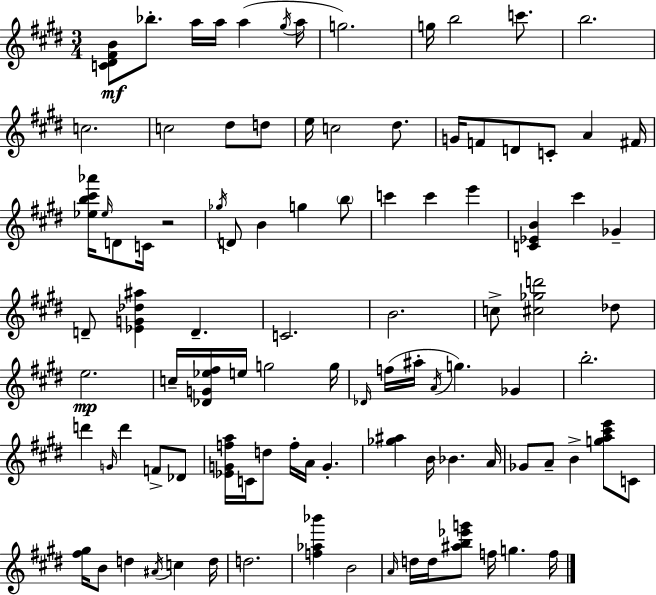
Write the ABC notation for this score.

X:1
T:
M:3/4
L:1/8
K:E
!mf![=CDFB] ._b3/2 a/2 a/2 (a2 {/g/2} a/2 | =g6) | =g/2 b4 =c'3/2 | b6 |
=c6 | =c4 d =d | e/2 =c4 d3/2 | =G/2 =F =D .=C A2 ^F/2 |
[_ebc'_a']/2 {_e/2} =D =C/2 z4 | {/_g/2} =D B2 =g2 b | =c'2 =c'2 e'2 | [=C_EB]2 ^c'2 !tenuto!_G2 |
!tenuto!=D [_E=G_d^a]2 !tenuto!=D3 | =C6 | B6 | !accent!=c [^c_g=d']4 _d |
!mp!e6 | !tenuto!=c/2 [_D=G_ef]/2 =e/2 =g4 =g/2 | {_D/2} (=f/2 .^a/2 {/=A/2} =g3) _G2 | .b6 |
=d'2 {=G/2} =d'2 !accent!=F _D | [_E=G=fa]/2 =C/2 =d .=f/2 A/2 .=G3 | [_g^a]2 B/2 _B3 =A/2 | _G !tenuto!A !accent!B2 [=gac'e'] =C |
[fg]/2 B =d2 {/^A/2} =c2 =d/2 | =d6 | [=f_a_b']2 =B4 | {A/2} =d/2 =d/2 [^ab_e'=g'] =f/2 =g3 =f/2 |]